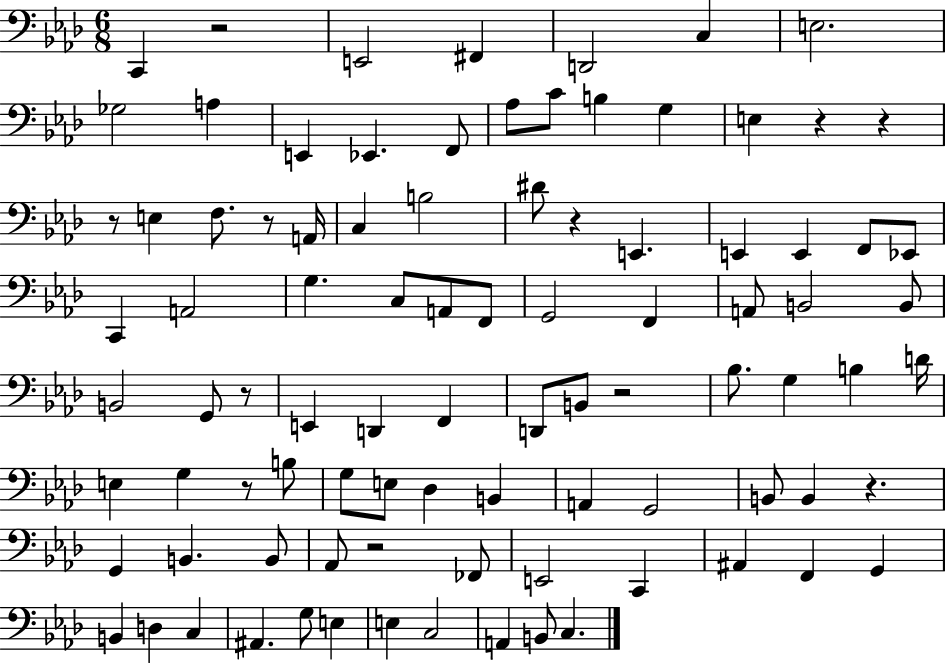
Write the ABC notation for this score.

X:1
T:
M:6/8
L:1/8
K:Ab clef=bass
C,,2 z4 | =E,,4 ^F,,2 | =D,,4 C,2 | =E,6 |
_G,4 =A,2 | =E,,2 _E,,3 F,, | A, C =B,2 G,2 | =E,2 z2 z2 |
z =E,2 F,3/2 z =A,,/2 | C,2 =B,4 | ^D z2 =E,,3 | =E,,2 =E,,2 F,, _E,, |
C,,2 =A,,4 | G,3 C, =A,, F,, | G,,4 F,,2 | =A,, =B,,4 =B,, |
=B,,4 G,, z | =E,,2 =D,,2 F,,2 | =D,, =B,, z4 | B,3/2 G,2 =B,2 =D/2 |
=E,2 G,2 z =B, | G, =E, D,2 =B,,2 | =A,,2 G,,4 | =B,, =B,,2 z3 |
G,,2 =B,,3 =B,, | A,, z4 _F,, | =E,,4 C,,2 | ^A,,2 F,,2 G,,2 |
=B,,2 =D,2 C,2 | ^A,,3 G, =E,2 | =E,2 C,4 | =A,,2 =B,, C,3 |]